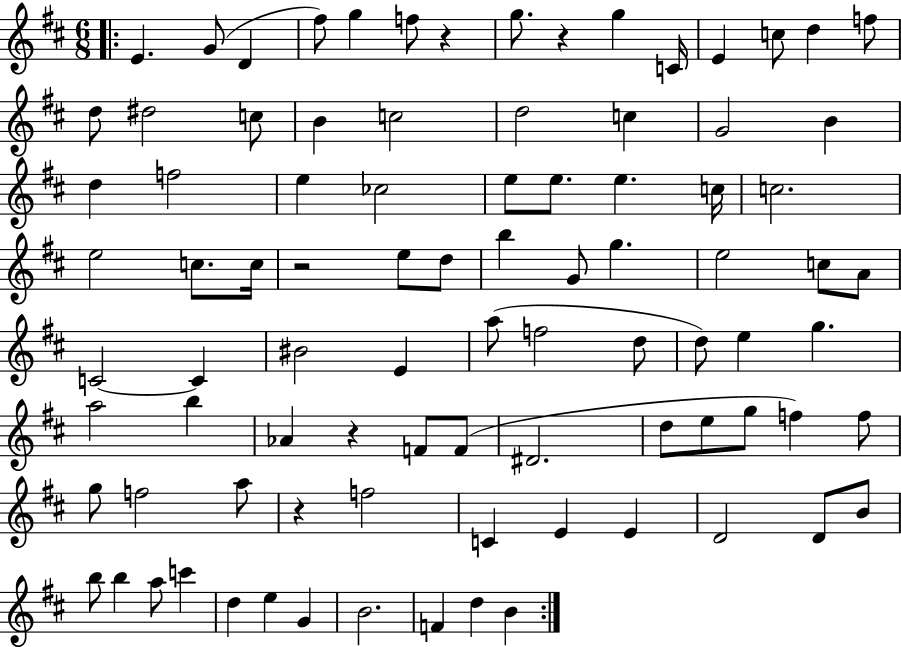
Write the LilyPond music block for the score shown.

{
  \clef treble
  \numericTimeSignature
  \time 6/8
  \key d \major
  \repeat volta 2 { \bar ".|:" e'4. g'8( d'4 | fis''8) g''4 f''8 r4 | g''8. r4 g''4 c'16 | e'4 c''8 d''4 f''8 | \break d''8 dis''2 c''8 | b'4 c''2 | d''2 c''4 | g'2 b'4 | \break d''4 f''2 | e''4 ces''2 | e''8 e''8. e''4. c''16 | c''2. | \break e''2 c''8. c''16 | r2 e''8 d''8 | b''4 g'8 g''4. | e''2 c''8 a'8 | \break c'2~ c'4 | bis'2 e'4 | a''8( f''2 d''8 | d''8) e''4 g''4. | \break a''2 b''4 | aes'4 r4 f'8 f'8( | dis'2. | d''8 e''8 g''8 f''4) f''8 | \break g''8 f''2 a''8 | r4 f''2 | c'4 e'4 e'4 | d'2 d'8 b'8 | \break b''8 b''4 a''8 c'''4 | d''4 e''4 g'4 | b'2. | f'4 d''4 b'4 | \break }
}